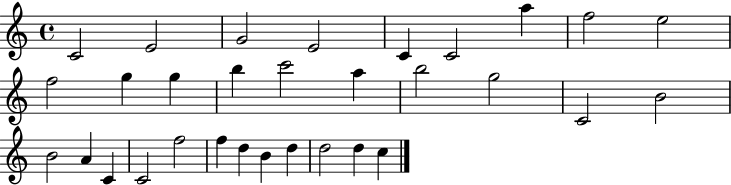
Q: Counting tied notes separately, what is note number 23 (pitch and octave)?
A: C4